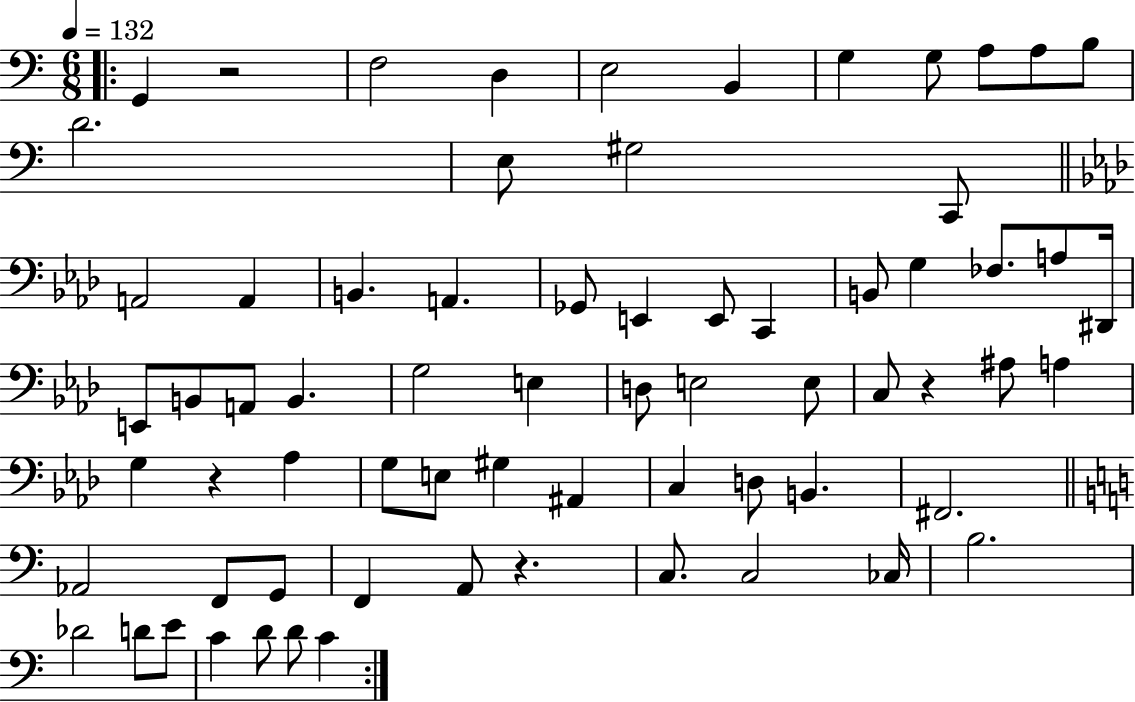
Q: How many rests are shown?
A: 4